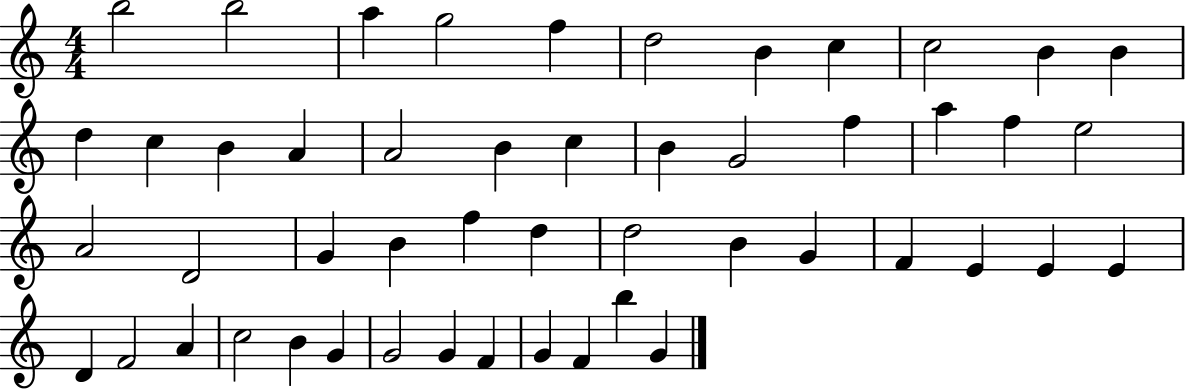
{
  \clef treble
  \numericTimeSignature
  \time 4/4
  \key c \major
  b''2 b''2 | a''4 g''2 f''4 | d''2 b'4 c''4 | c''2 b'4 b'4 | \break d''4 c''4 b'4 a'4 | a'2 b'4 c''4 | b'4 g'2 f''4 | a''4 f''4 e''2 | \break a'2 d'2 | g'4 b'4 f''4 d''4 | d''2 b'4 g'4 | f'4 e'4 e'4 e'4 | \break d'4 f'2 a'4 | c''2 b'4 g'4 | g'2 g'4 f'4 | g'4 f'4 b''4 g'4 | \break \bar "|."
}